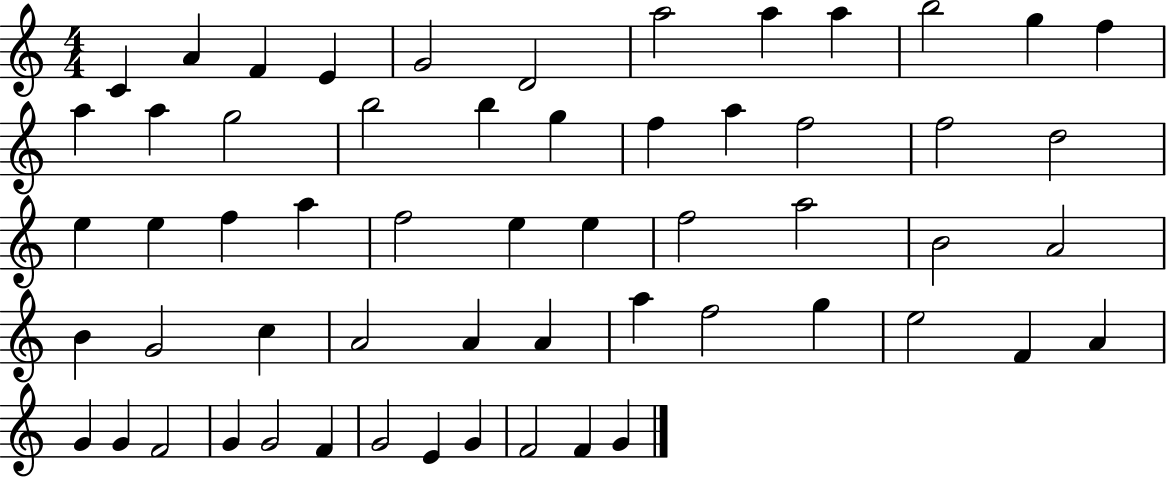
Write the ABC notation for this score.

X:1
T:
M:4/4
L:1/8
K:C
C2 A2 F2 E2 | G4 D4 | a4 a2 a2 | b4 g2 f2 |
a2 a2 g4 | b4 b2 g2 | f2 a2 f4 | f4 d4 |
e2 e2 f2 a2 | f4 e2 e2 | f4 a4 | B4 A4 |
B2 G4 c2 | A4 A2 A2 | a2 f4 g2 | e4 F2 A2 |
G2 G2 F4 | G2 G4 F2 | G4 E2 G2 | F4 F2 G2 |]